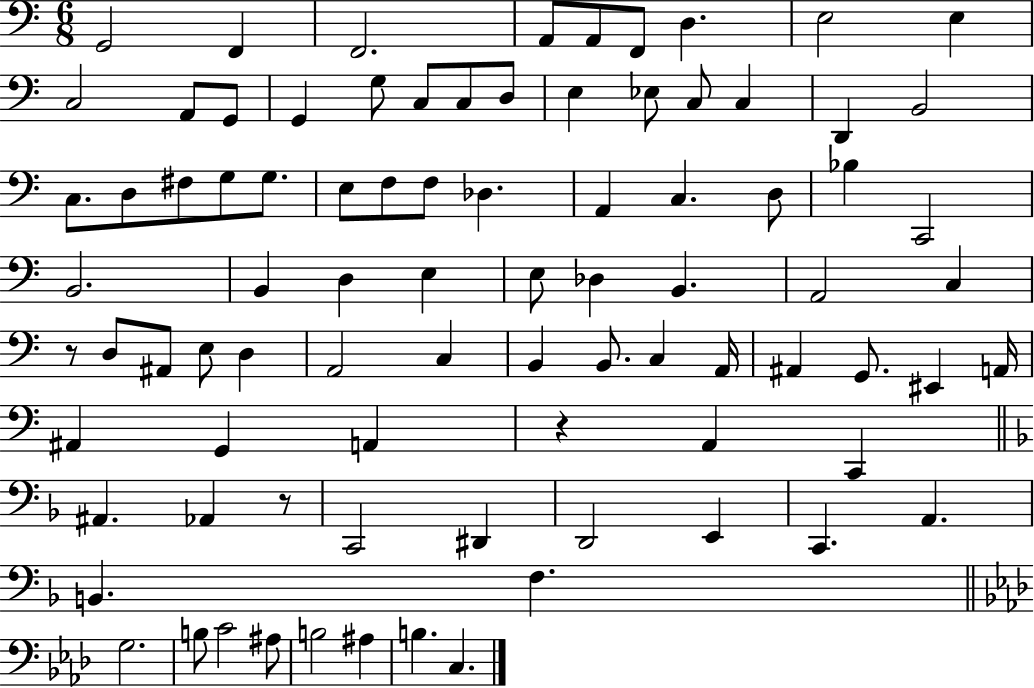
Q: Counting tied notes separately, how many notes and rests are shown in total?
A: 86